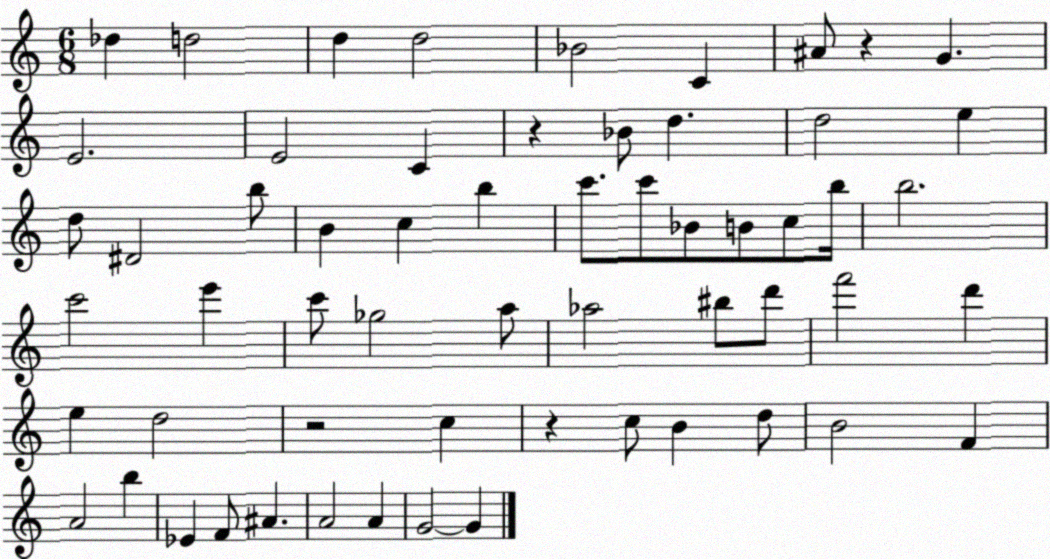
X:1
T:
M:6/8
L:1/8
K:C
_d2 =d4 | d2 d4 | _B4 C2 | ^A z2 G3 |
E6 | E4 C2 | z2 _B d3 | d4 e2 |
d ^D4 b | B2 c2 b2 | c'3/2 c' _B =B c =b/2 | b6 |
c'4 e'2 | c' _g4 a | _a4 ^b d' | f'4 d'2 |
e2 d4 | z4 c2 | z2 c B2 d | B4 F2 |
A4 b2 | _E2 F ^A3 | A4 A2 | G4- G2 |]